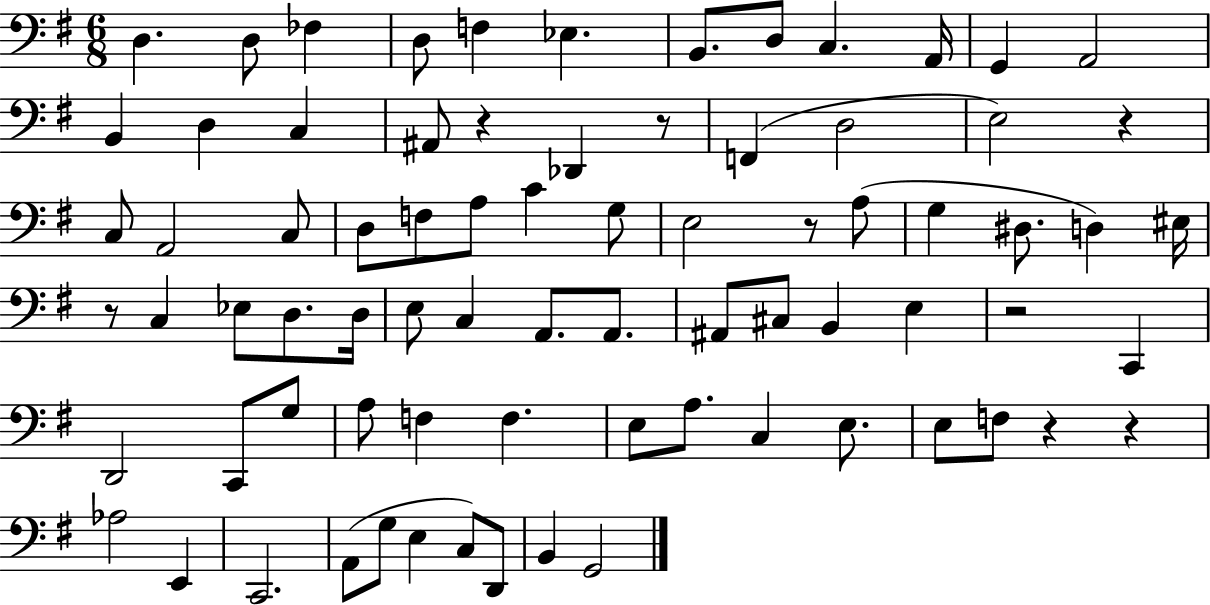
{
  \clef bass
  \numericTimeSignature
  \time 6/8
  \key g \major
  d4. d8 fes4 | d8 f4 ees4. | b,8. d8 c4. a,16 | g,4 a,2 | \break b,4 d4 c4 | ais,8 r4 des,4 r8 | f,4( d2 | e2) r4 | \break c8 a,2 c8 | d8 f8 a8 c'4 g8 | e2 r8 a8( | g4 dis8. d4) eis16 | \break r8 c4 ees8 d8. d16 | e8 c4 a,8. a,8. | ais,8 cis8 b,4 e4 | r2 c,4 | \break d,2 c,8 g8 | a8 f4 f4. | e8 a8. c4 e8. | e8 f8 r4 r4 | \break aes2 e,4 | c,2. | a,8( g8 e4 c8) d,8 | b,4 g,2 | \break \bar "|."
}